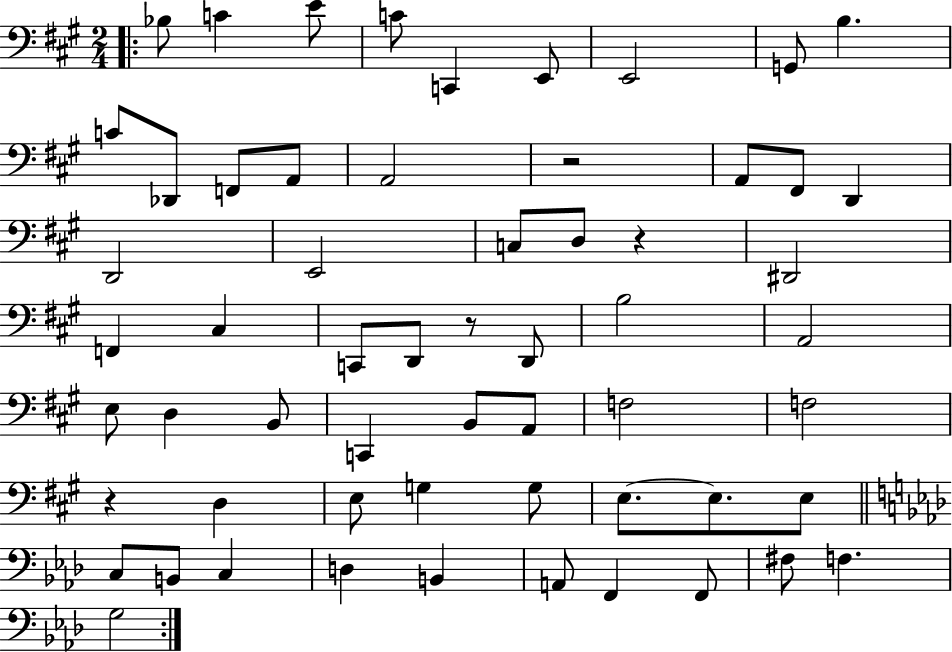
{
  \clef bass
  \numericTimeSignature
  \time 2/4
  \key a \major
  \repeat volta 2 { \bar ".|:" bes8 c'4 e'8 | c'8 c,4 e,8 | e,2 | g,8 b4. | \break c'8 des,8 f,8 a,8 | a,2 | r2 | a,8 fis,8 d,4 | \break d,2 | e,2 | c8 d8 r4 | dis,2 | \break f,4 cis4 | c,8 d,8 r8 d,8 | b2 | a,2 | \break e8 d4 b,8 | c,4 b,8 a,8 | f2 | f2 | \break r4 d4 | e8 g4 g8 | e8.~ e8. e8 | \bar "||" \break \key aes \major c8 b,8 c4 | d4 b,4 | a,8 f,4 f,8 | fis8 f4. | \break g2 | }
}